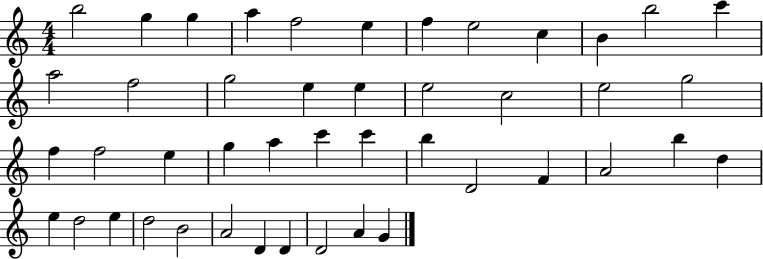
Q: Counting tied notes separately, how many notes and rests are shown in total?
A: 45